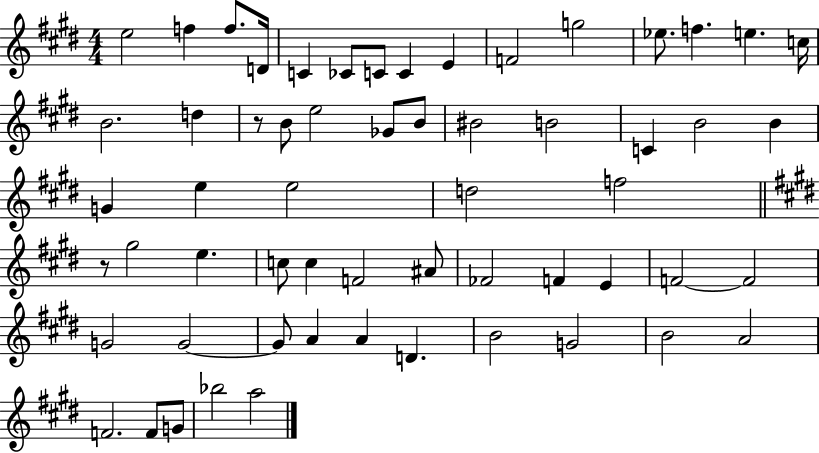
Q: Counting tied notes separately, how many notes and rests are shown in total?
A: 59